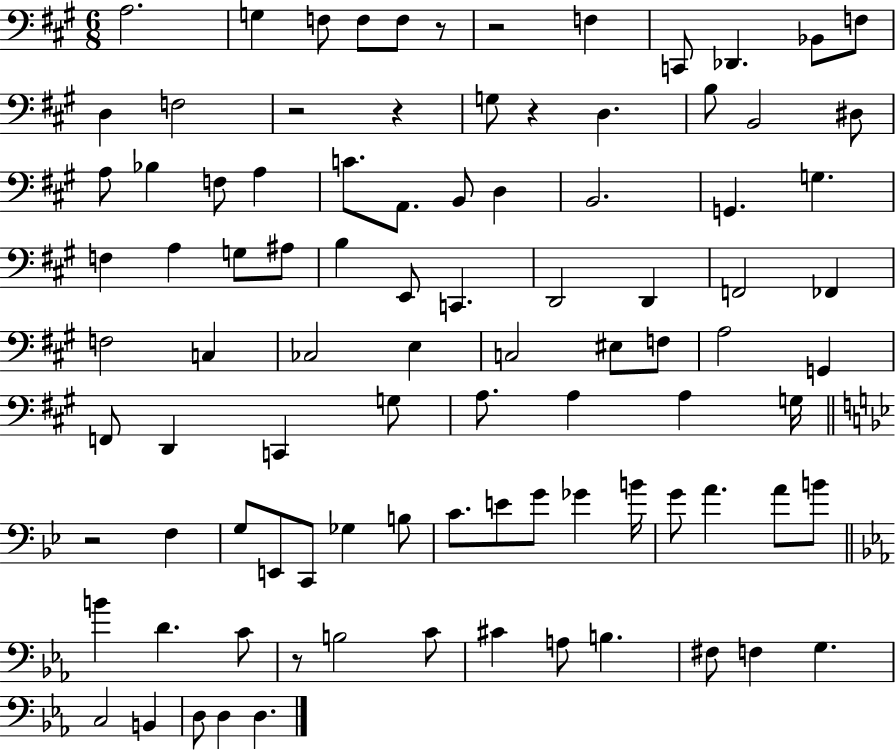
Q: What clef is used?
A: bass